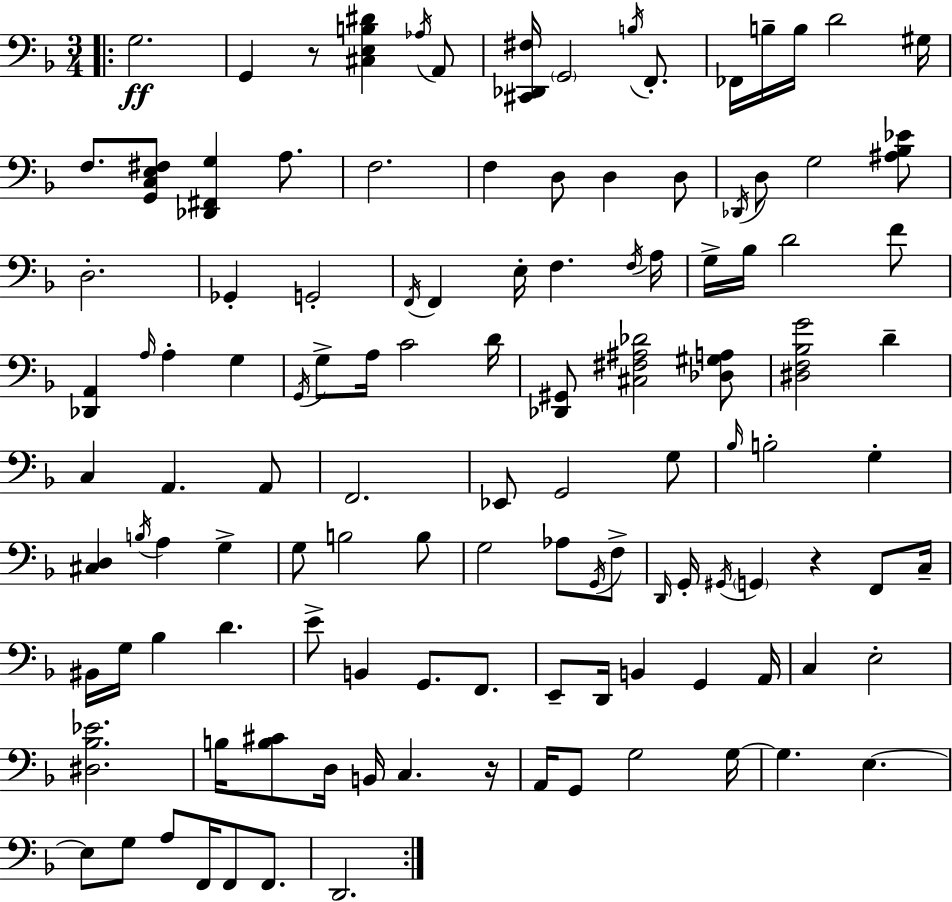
G3/h. G2/q R/e [C#3,E3,B3,D#4]/q {Ab3/s} A2/e [C#2,Db2,F#3]/s G2/h {B3/s} F2/e. Fb2/s B3/s B3/s D4/h G#3/s F3/e. [G2,C3,E3,F#3]/e [Db2,F#2,G3]/q A3/e. F3/h. F3/q D3/e D3/q D3/e {Db2/s} D3/e G3/h [A#3,Bb3,Eb4]/e D3/h. Gb2/q G2/h {F2/s} F2/q E3/s F3/q. {F3/s} A3/s G3/s Bb3/s D4/h F4/e [Db2,A2]/q {A3/s} A3/q G3/q {G2/s} G3/e A3/s C4/h D4/s [Db2,G#2]/e [C#3,F#3,A#3,Db4]/h [Db3,G#3,A3]/e [D#3,F3,Bb3,G4]/h D4/q C3/q A2/q. A2/e F2/h. Eb2/e G2/h G3/e {Bb3/s} B3/h G3/q [C#3,D3]/q {B3/s} A3/q G3/q G3/e B3/h B3/e G3/h Ab3/e {G2/s} F3/e {D2/s} G2/s {G#2/s} G2/q R/q F2/e C3/s B#2/s G3/s Bb3/q D4/q. E4/e B2/q G2/e. F2/e. E2/e D2/s B2/q G2/q A2/s C3/q E3/h [D#3,Bb3,Eb4]/h. B3/s [B3,C#4]/e D3/s B2/s C3/q. R/s A2/s G2/e G3/h G3/s G3/q. E3/q. E3/e G3/e A3/e F2/s F2/e F2/e. D2/h.